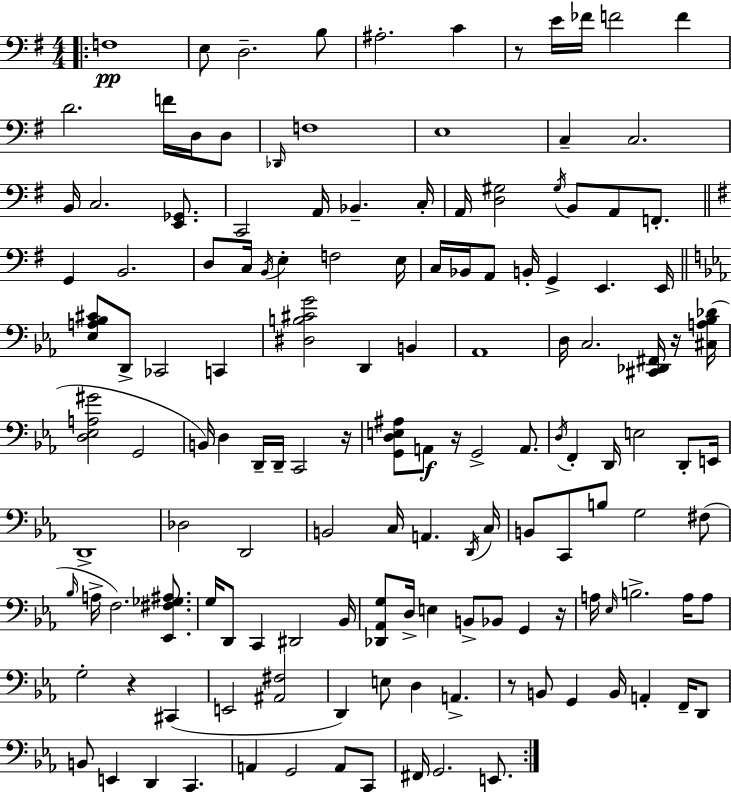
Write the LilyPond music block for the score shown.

{
  \clef bass
  \numericTimeSignature
  \time 4/4
  \key e \minor
  \repeat volta 2 { \bar ".|:" f1\pp | e8 d2.-- b8 | ais2.-. c'4 | r8 e'16 fes'16 f'2 f'4 | \break d'2. f'16 d16 d8 | \grace { des,16 } f1 | e1 | c4-- c2. | \break b,16 c2. <e, ges,>8. | c,2 a,16 bes,4.-- c16-. | a,16 <d gis>2 \acciaccatura { gis16 } b,8 a,8 f,8.-. | \bar "||" \break \key g \major g,4 b,2. | d8 c16 \acciaccatura { b,16 } e4-. f2 e16 | c16 bes,16 a,8 b,16-. g,4-> e,4. e,16 | \bar "||" \break \key ees \major <ees a bes cis'>8 d,8-> ces,2 c,4 | <dis b cis' g'>2 d,4 b,4 | aes,1 | d16 c2. <cis, des, fis,>16 r16 <cis a bes des'>16( | \break <d ees a gis'>2 g,2 | b,16) d4 d,16-- d,16-- c,2 r16 | <g, d e ais>8 a,8\f r16 g,2-> a,8. | \acciaccatura { d16 } f,4-. d,16 e2 d,8-. e,16 | \break d,1-> | des2 d,2 | b,2 c16 a,4. \acciaccatura { d,16 } c16 | b,8 c,8 b8 g2 fis8( | \break \grace { bes16 } a16-> f2.) <ees, fis ges ais>8. | g16 d,8 c,4 dis,2 bes,16 | <des, aes, g>8 d16-> e4 b,8-> bes,8 g,4 r16 | a16 \grace { ees16 } b2.-> a16 a8 | \break g2-. r4 cis,4( | e,2 <ais, fis>2 | d,4) e8 d4 a,4.-> | r8 b,8 g,4 b,16 a,4-. f,16-- d,8 | \break b,8 e,4 d,4 c,4. | a,4 g,2 a,8 c,8 | fis,16 g,2. e,8. | }
}